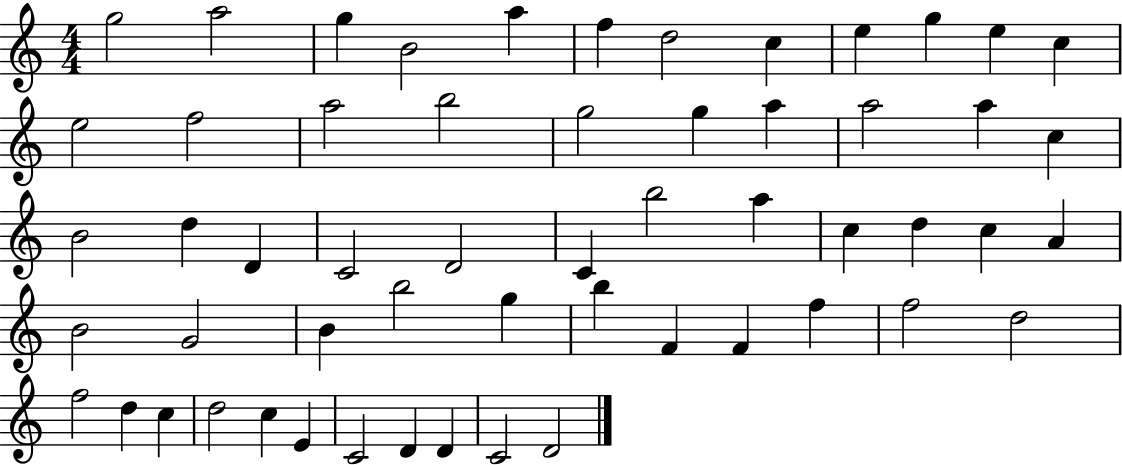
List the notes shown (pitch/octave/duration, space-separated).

G5/h A5/h G5/q B4/h A5/q F5/q D5/h C5/q E5/q G5/q E5/q C5/q E5/h F5/h A5/h B5/h G5/h G5/q A5/q A5/h A5/q C5/q B4/h D5/q D4/q C4/h D4/h C4/q B5/h A5/q C5/q D5/q C5/q A4/q B4/h G4/h B4/q B5/h G5/q B5/q F4/q F4/q F5/q F5/h D5/h F5/h D5/q C5/q D5/h C5/q E4/q C4/h D4/q D4/q C4/h D4/h